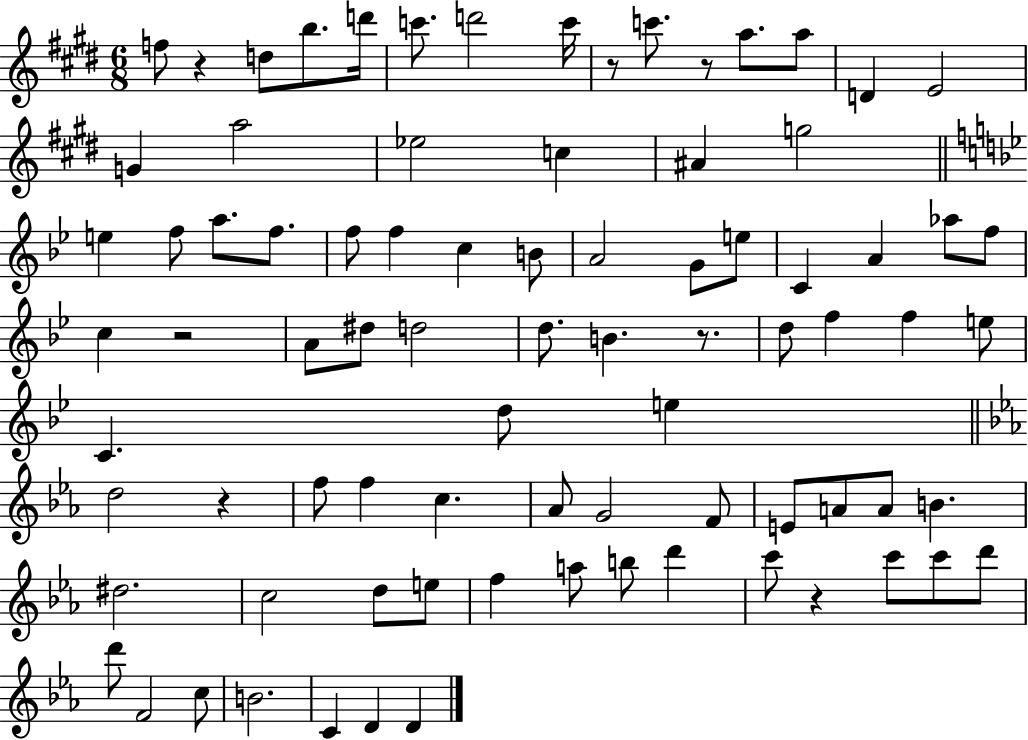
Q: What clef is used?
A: treble